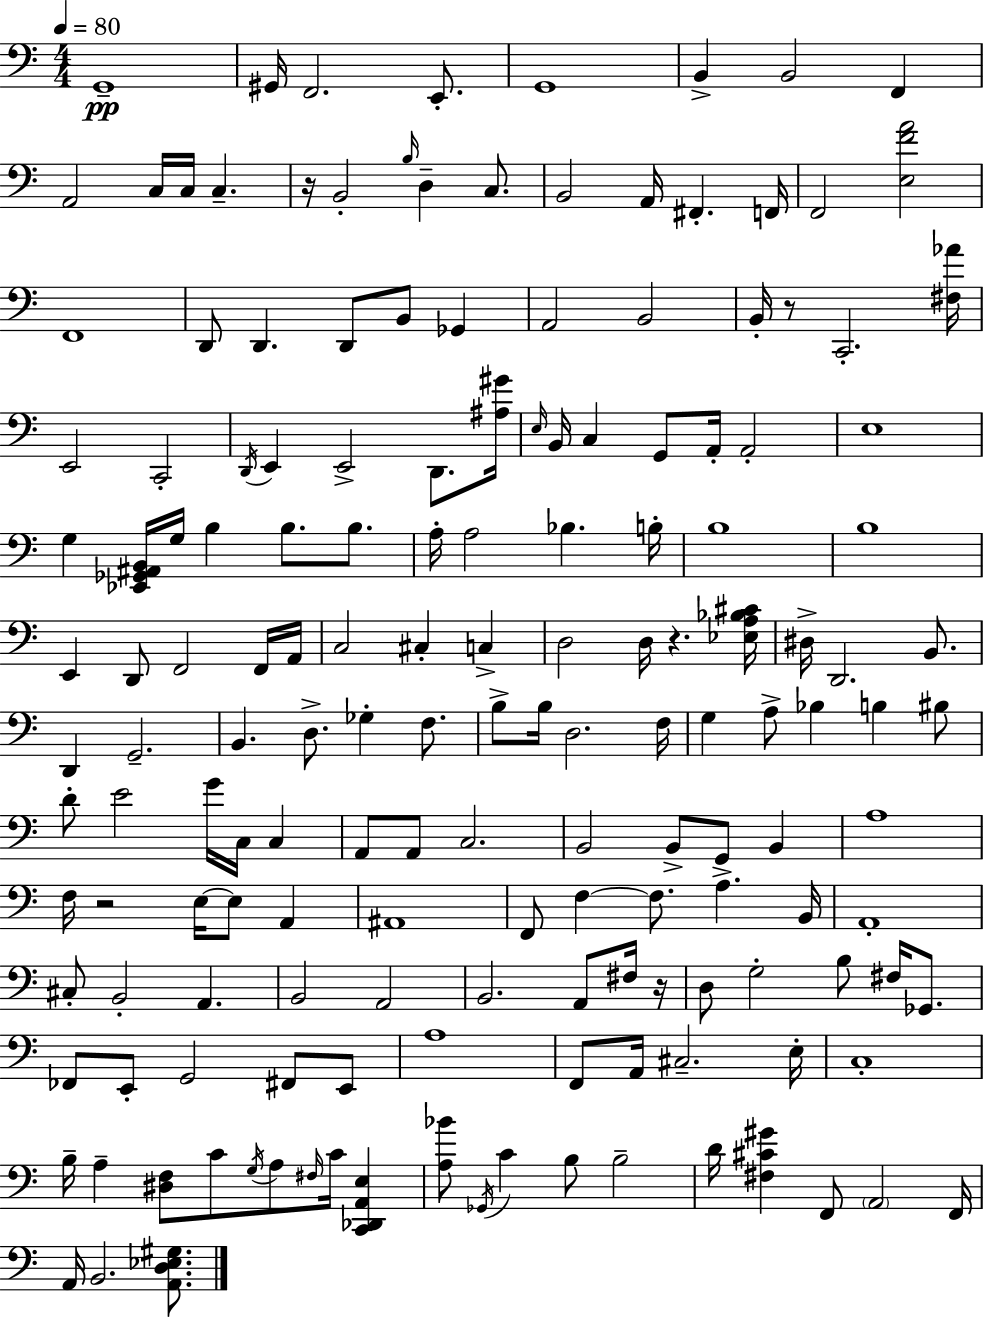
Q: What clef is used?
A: bass